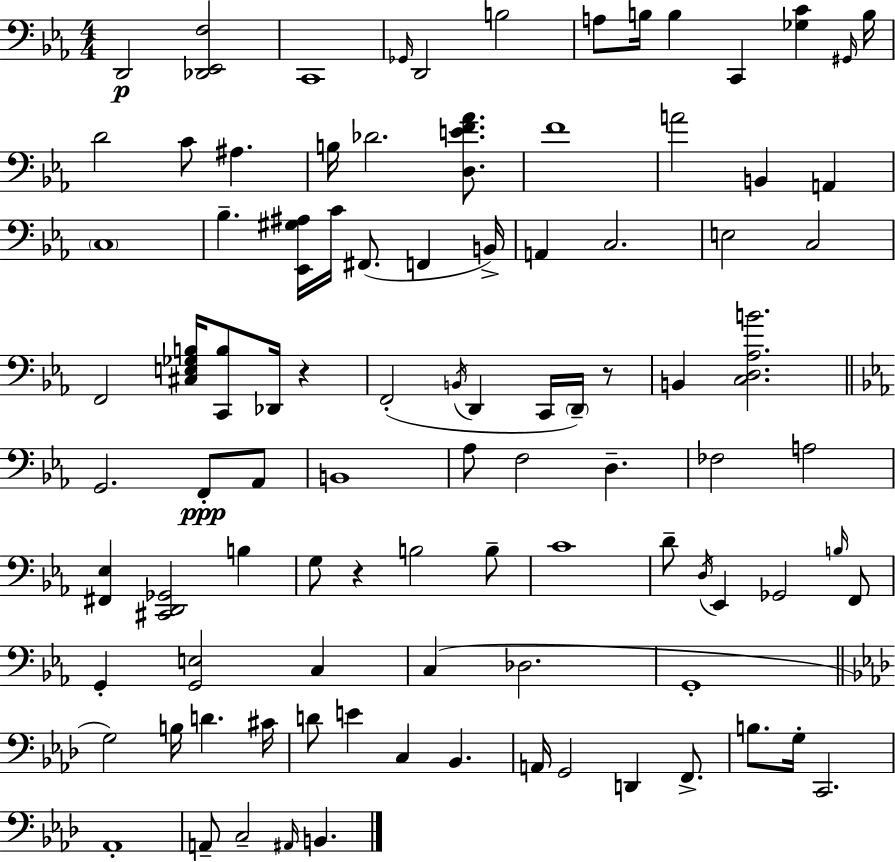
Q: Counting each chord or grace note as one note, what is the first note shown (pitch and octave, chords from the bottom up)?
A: D2